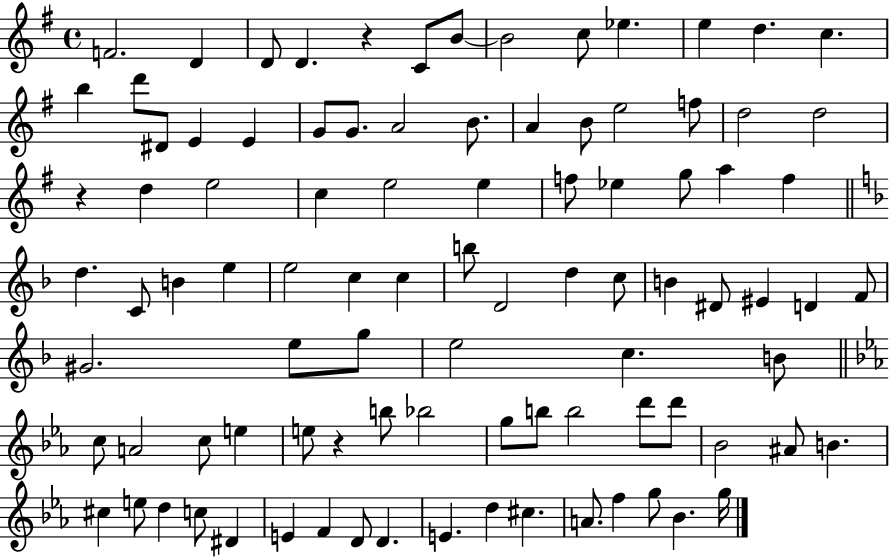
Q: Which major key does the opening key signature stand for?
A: G major